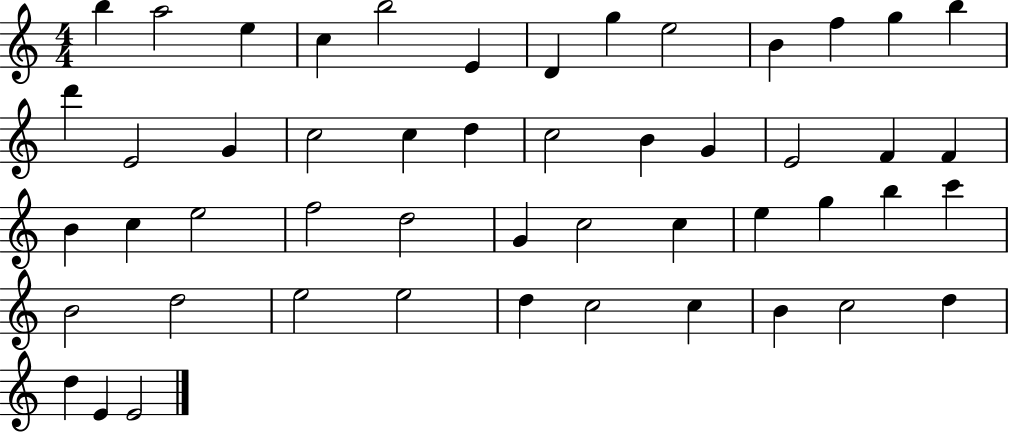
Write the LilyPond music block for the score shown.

{
  \clef treble
  \numericTimeSignature
  \time 4/4
  \key c \major
  b''4 a''2 e''4 | c''4 b''2 e'4 | d'4 g''4 e''2 | b'4 f''4 g''4 b''4 | \break d'''4 e'2 g'4 | c''2 c''4 d''4 | c''2 b'4 g'4 | e'2 f'4 f'4 | \break b'4 c''4 e''2 | f''2 d''2 | g'4 c''2 c''4 | e''4 g''4 b''4 c'''4 | \break b'2 d''2 | e''2 e''2 | d''4 c''2 c''4 | b'4 c''2 d''4 | \break d''4 e'4 e'2 | \bar "|."
}